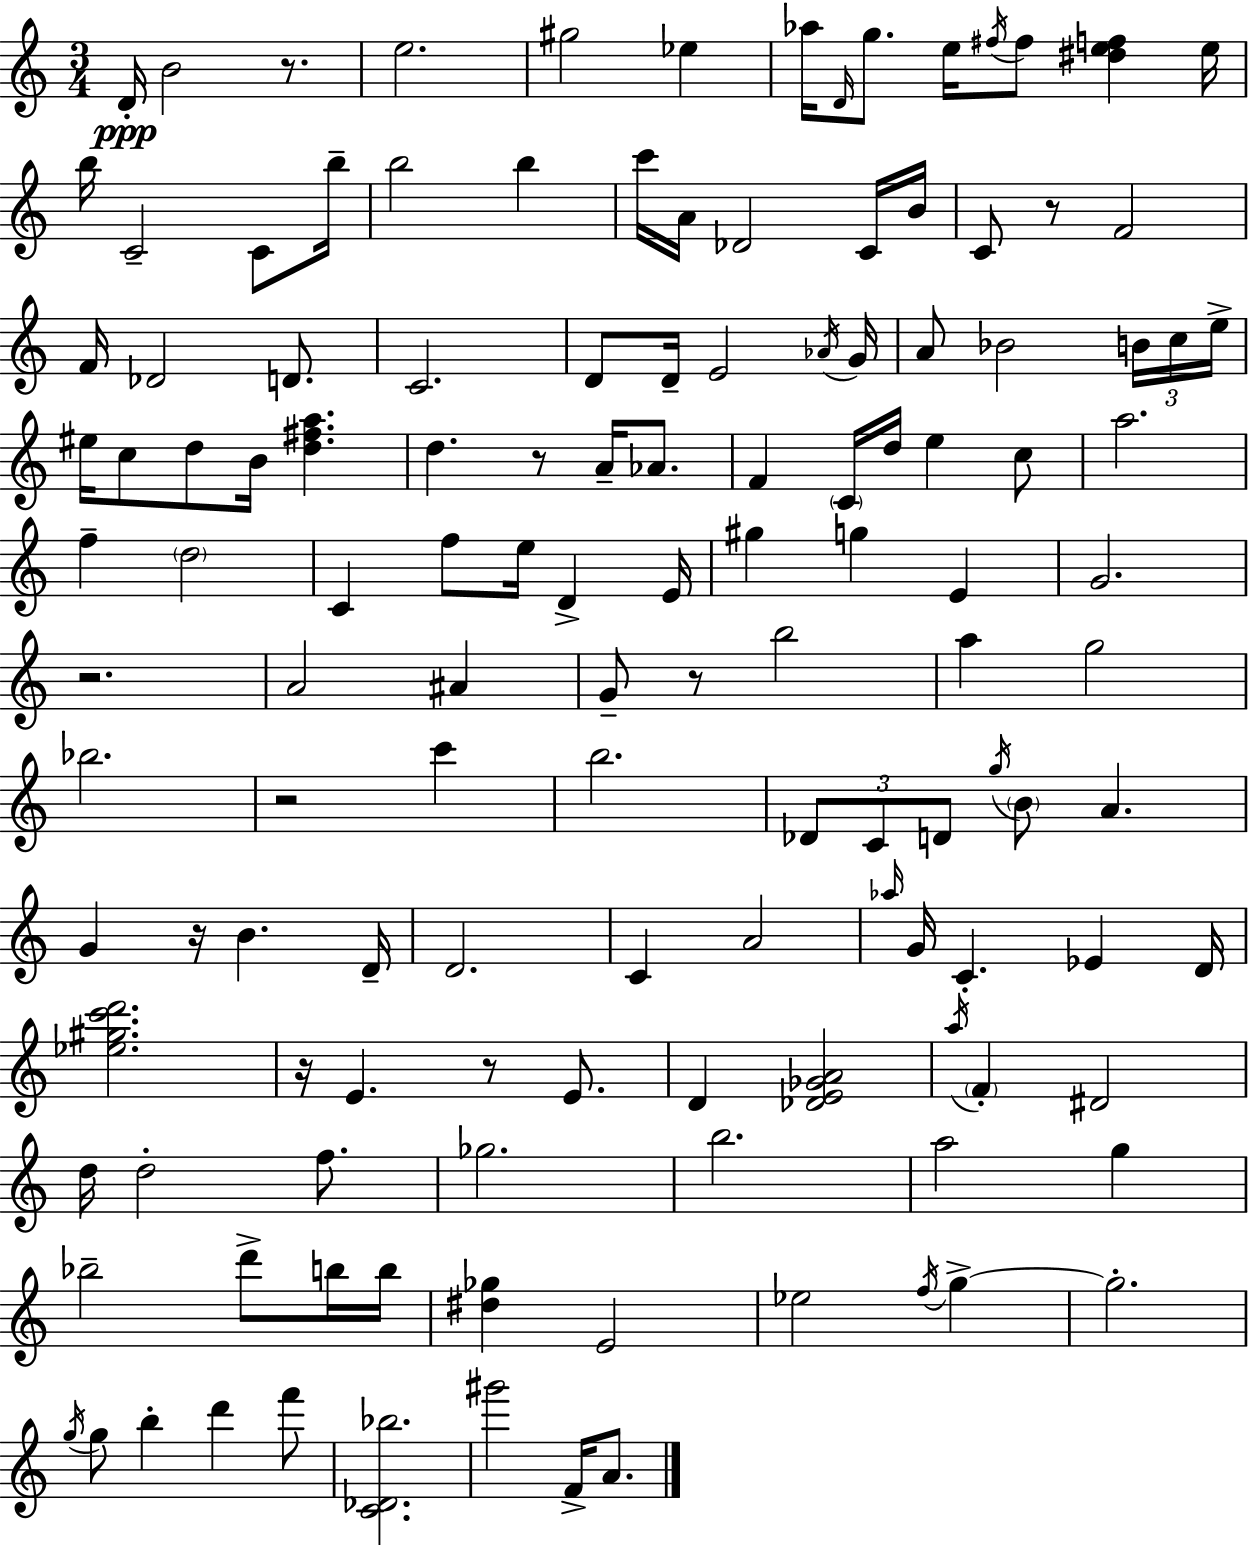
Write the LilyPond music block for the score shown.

{
  \clef treble
  \numericTimeSignature
  \time 3/4
  \key c \major
  d'16-.\ppp b'2 r8. | e''2. | gis''2 ees''4 | aes''16 \grace { d'16 } g''8. e''16 \acciaccatura { fis''16 } fis''8 <dis'' e'' f''>4 e''16 | \break b''16 c'2-- c'8 b''16-- | b''2 b''4 | c'''16 a'16 des'2 c'16 b'16 | c'8 r8 f'2 | \break f'16 des'2 d'8. | c'2. | d'8 d'16-- e'2 \acciaccatura { aes'16 } g'16 | a'8 bes'2 \tuplet 3/2 { b'16 c''16 e''16-> } | \break eis''16 c''8 d''8 b'16 <d'' fis'' a''>4. | d''4. r8 a'16-- aes'8. | f'4 \parenthesize c'16 d''16 e''4 c''8 | a''2. | \break f''4-- \parenthesize d''2 | c'4 f''8 e''16 d'4-> e'16 | gis''4 g''4 e'4 | g'2. | \break r2. | a'2 ais'4 | g'8-- r8 b''2 | a''4 g''2 | \break bes''2. | r2 c'''4 | b''2. | \tuplet 3/2 { des'8 c'8 d'8 } \acciaccatura { g''16 } \parenthesize b'8 a'4. | \break g'4 r16 b'4. d'16-- | d'2. | c'4 a'2 | \grace { aes''16 } g'16 c'4.-. ees'4 d'16 | \break <ees'' gis'' c''' d'''>2. | r16 e'4. r8 e'8. | d'4 <des' e' ges' a'>2 | \acciaccatura { a''16 } \parenthesize f'4-. dis'2 | \break d''16 d''2-. f''8. | ges''2. | b''2. | a''2 g''4 | \break bes''2-- d'''8-> b''16 b''16 | <dis'' ges''>4 e'2 | ees''2 \acciaccatura { f''16 } g''4->~ | g''2.-. | \break \acciaccatura { g''16 } g''8 b''4-. d'''4 f'''8 | <c' des' bes''>2. | gis'''2 f'16-> a'8. | \bar "|."
}